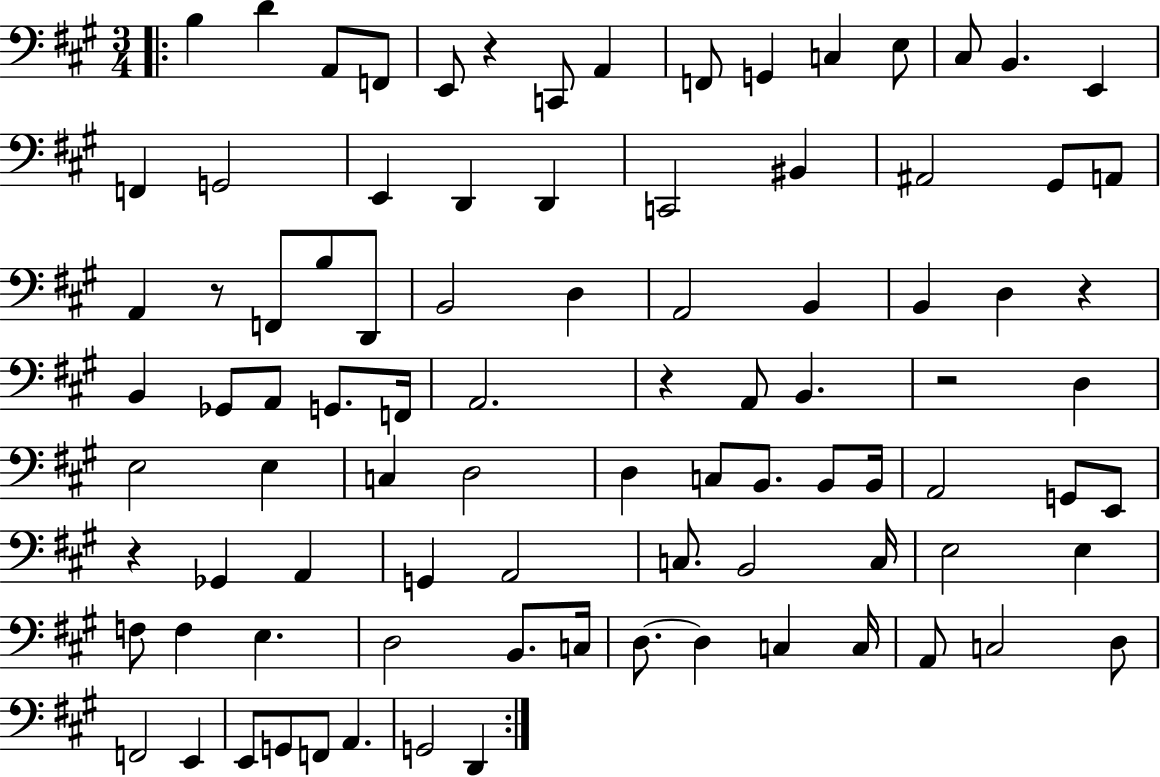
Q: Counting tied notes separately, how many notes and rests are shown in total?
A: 91